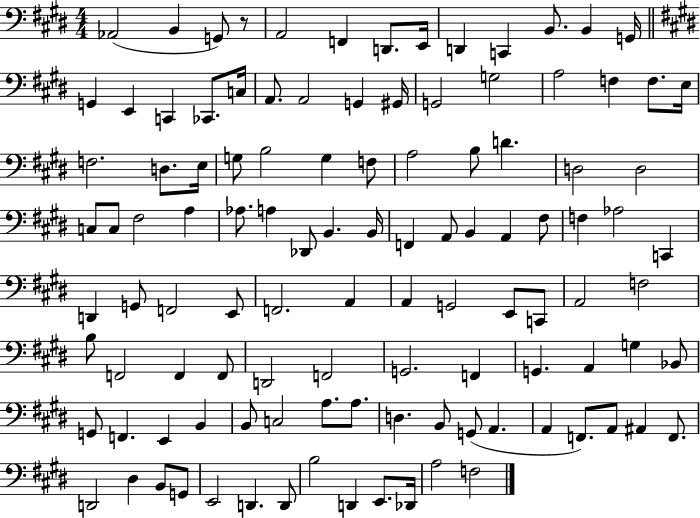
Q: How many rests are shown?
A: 1